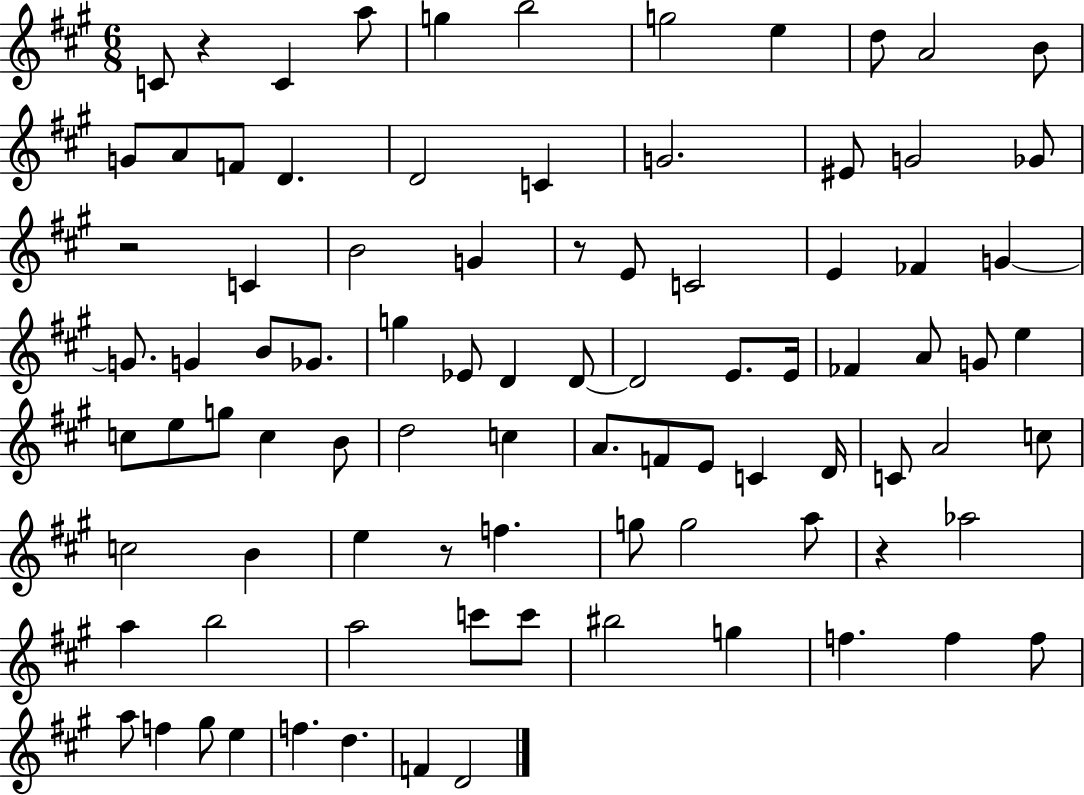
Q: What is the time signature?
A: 6/8